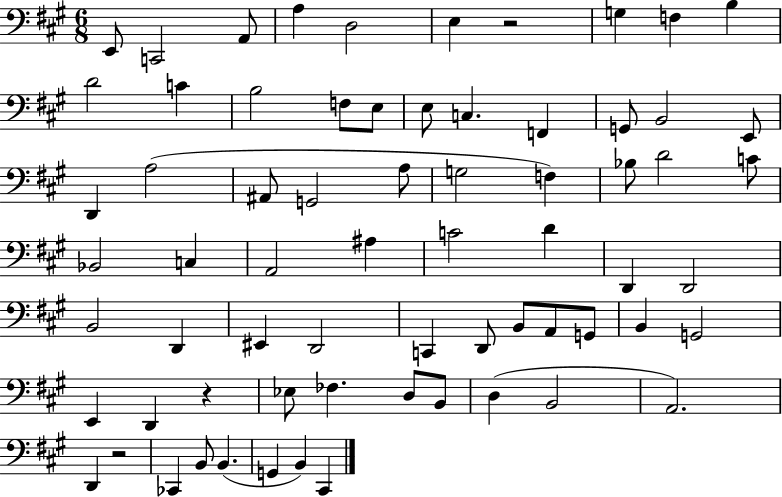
X:1
T:
M:6/8
L:1/8
K:A clef=bass
E,, =C,,4 A,, | A,2 D,4 | E,2 z4 | =G,2 =F,2 B,2 |
D4 =C2 | B,4 =F, E, | E, =C,3 =F,,2 | =G,, B,,4 E,, |
D,,2 (A,4 | ^A,, =G,,4 =A, | =G,4 =F,2) | _B, D4 =C |
_B,,4 =C,2 | A,,4 ^A,2 | =C4 D2 | D,,2 D,,4 |
B,,4 D,,2 | ^E,,2 D,,4 | =C,,2 D,, B,, A,, =G,, | B,,2 =G,,4 |
E,,2 D,,2 z2 | _E, _F,3 D, B,, | (D,2 B,,4 | A,,6) |
D,,2 z4 | _C,,2 B,, (B,,3 | =G,,2 B,,2) C,,2 |]